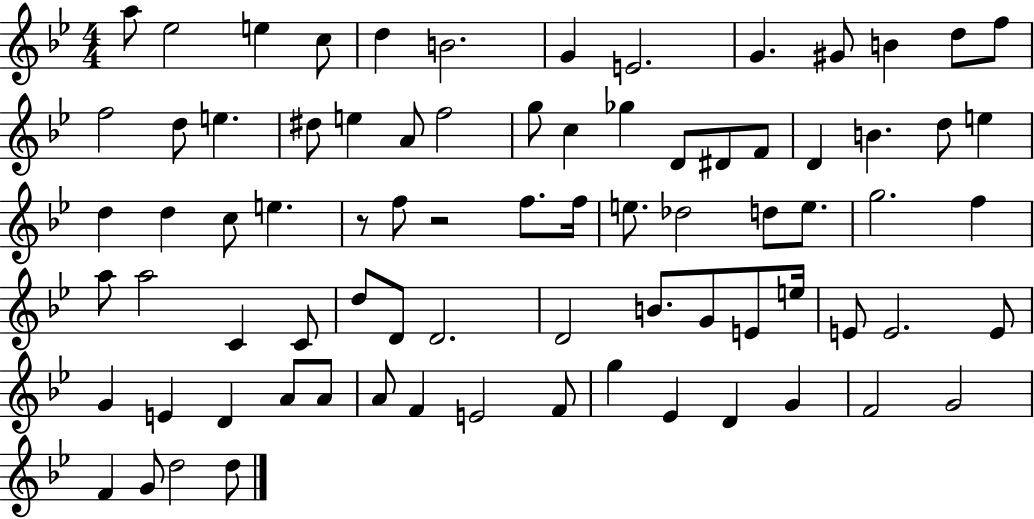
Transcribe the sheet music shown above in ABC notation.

X:1
T:
M:4/4
L:1/8
K:Bb
a e4 =e2 c | d2 =B6 | G2 =E6 | G3 ^G =B2 d f |
f4 d =e3 | ^d =e2 A f4 | g c2 _g2 D ^D F | D2 =B3 d =e2 |
d2 d2 c =e3 | z f z4 f3/2 f/2 | =e3/2 _d4 =d =e3/2 | g6 f2 |
a a4 C2 C | d D D6 | D4 =B3/2 G =E =e/2 | =E =E6 =E |
G2 =E2 D2 A A | A F2 =E4 F | g2 E2 D2 G2 | F4 G4 |
F2 G d4 d |]